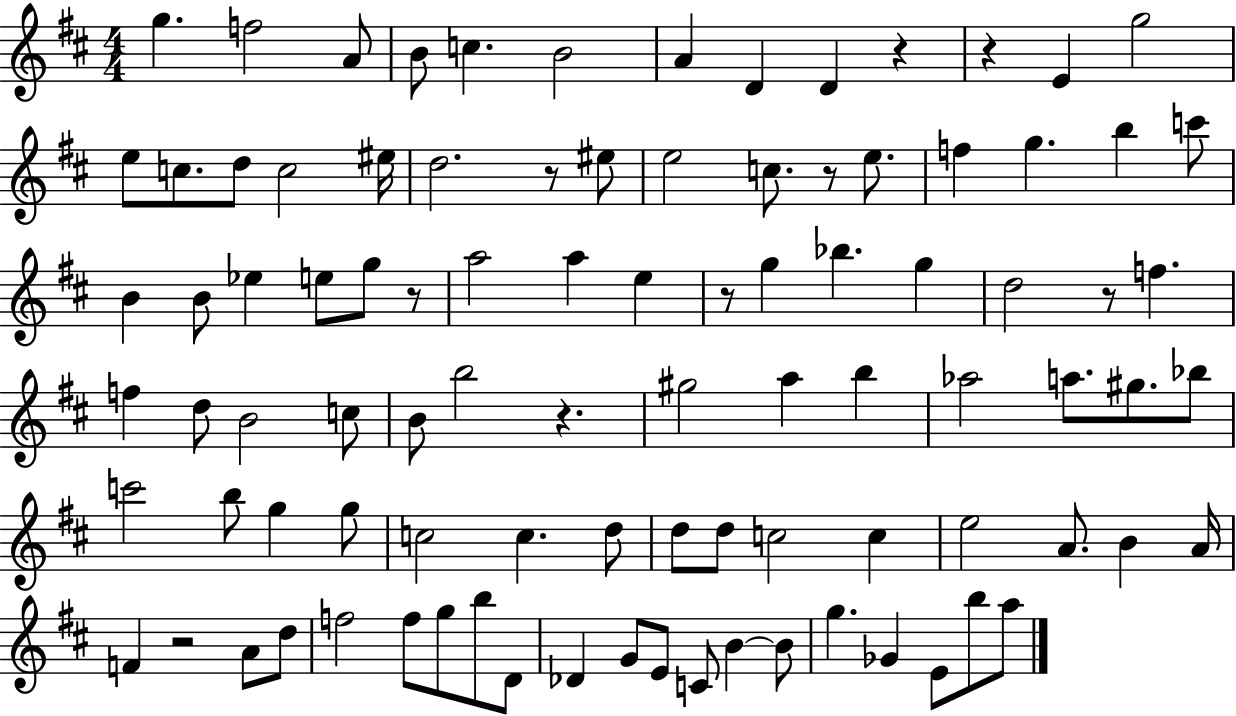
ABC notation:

X:1
T:
M:4/4
L:1/8
K:D
g3 =f4 A | B =c3 B4 | A2 D2 D2 z2 | z2 E2 g4 |
e =c3/2 d =c4 ^e/2 | d6 z ^e | e4 =c3/2 z e3/2 | =f2 g3 b2 =c' |
B2 B _e2 =e g z | a4 a2 e2 | z g2 _b3 g2 | d4 z =f3 |
=f2 d B4 =c | B b4 z3 | ^g4 a2 b2 | _a4 =a3/2 ^g3/2 _b |
=c'4 b g2 g | =c4 =c3 d | d d =c4 =c2 | e4 A3/2 B2 A/2 |
=F2 z4 A d | =f4 =f g b D | _D2 G E =C B2- B | g3 _G2 E b a |]